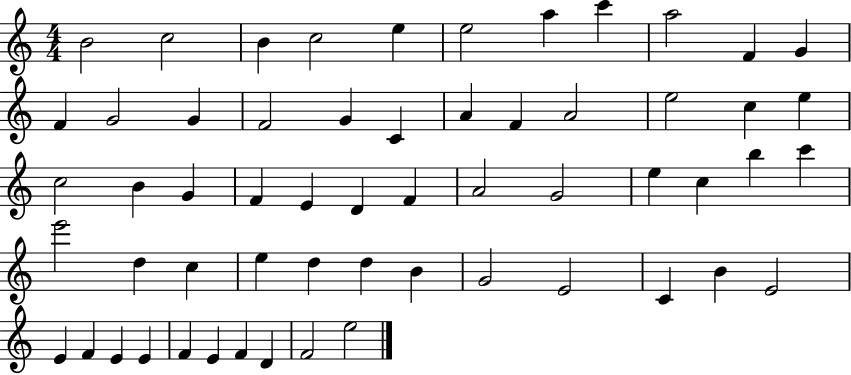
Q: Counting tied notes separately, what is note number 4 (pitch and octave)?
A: C5